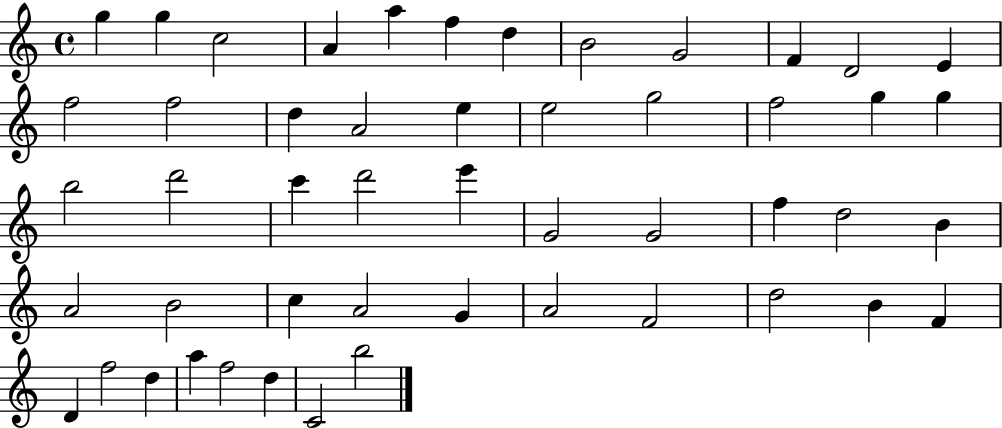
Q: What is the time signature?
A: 4/4